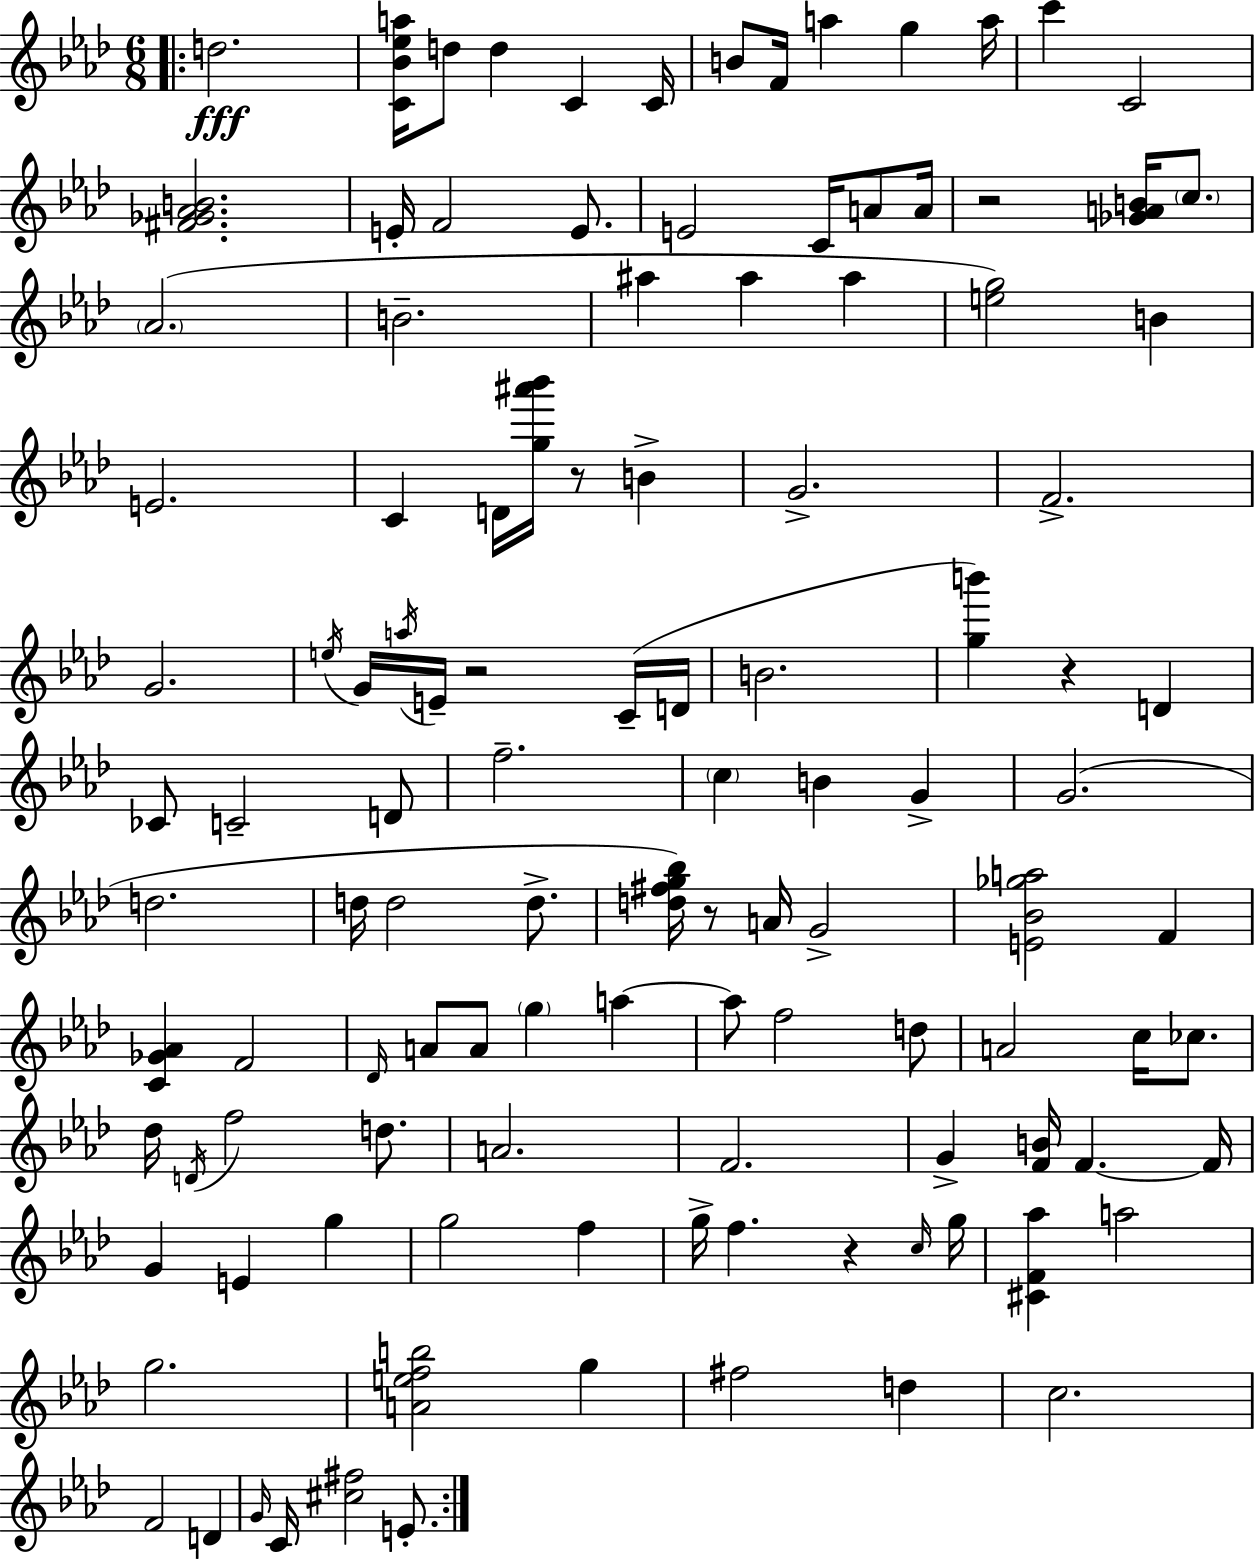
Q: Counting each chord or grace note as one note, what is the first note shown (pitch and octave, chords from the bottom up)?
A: D5